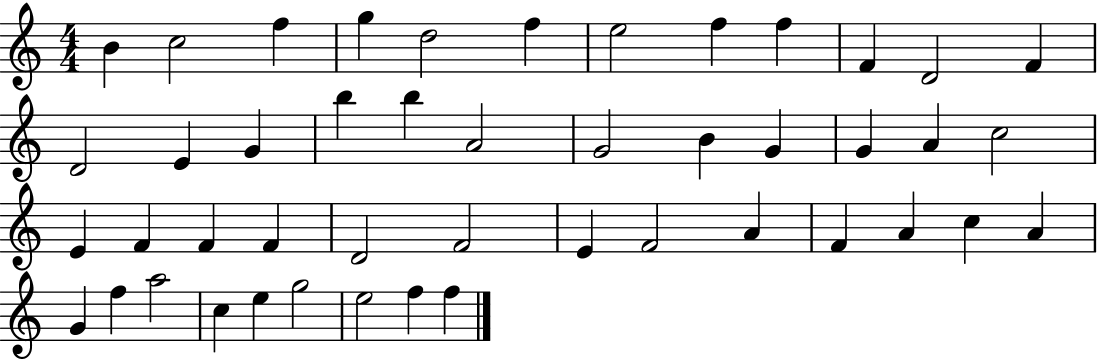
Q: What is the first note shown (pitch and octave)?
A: B4